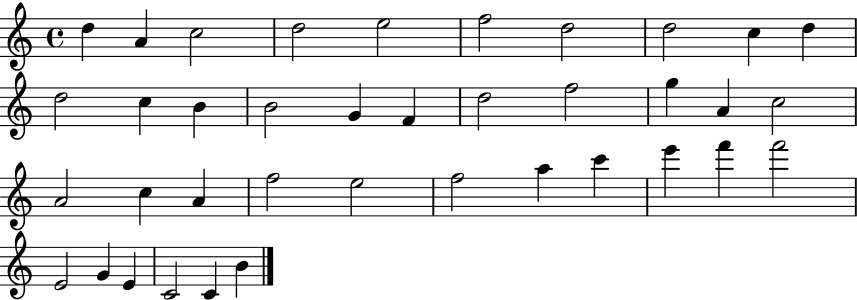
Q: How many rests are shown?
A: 0